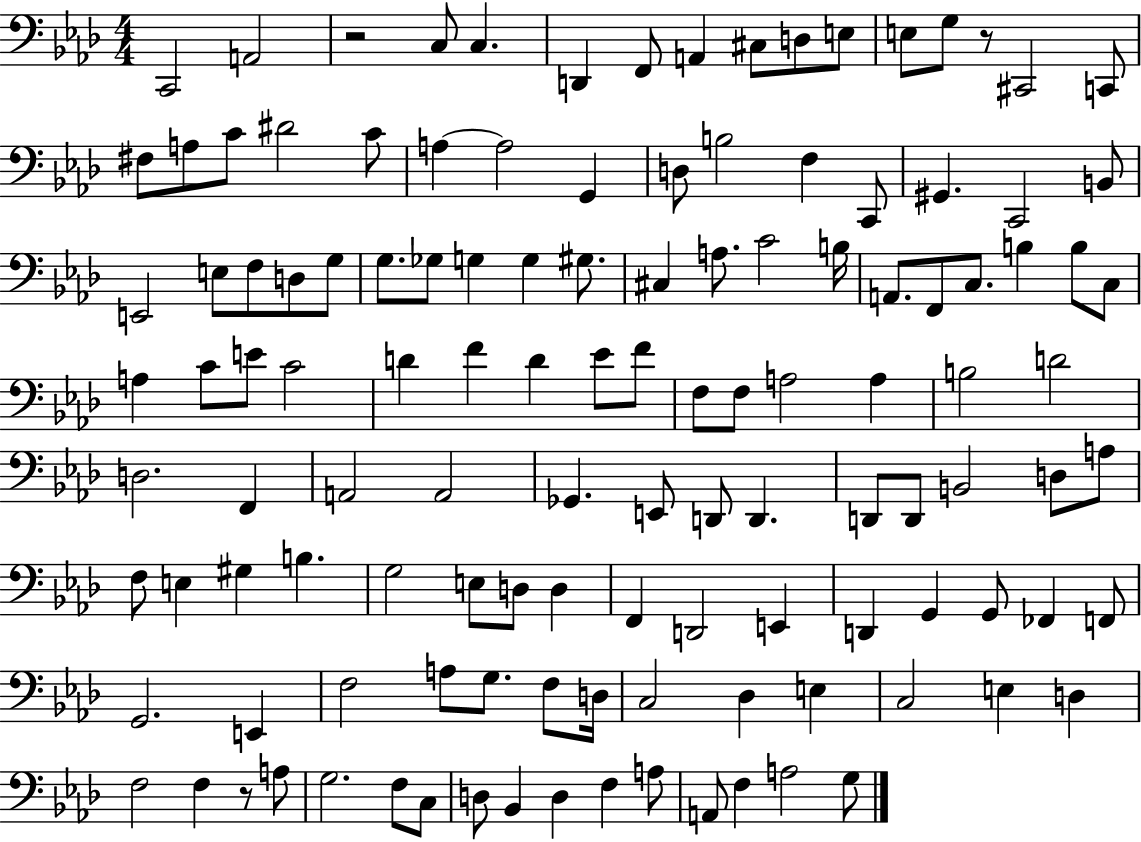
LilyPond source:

{
  \clef bass
  \numericTimeSignature
  \time 4/4
  \key aes \major
  c,2 a,2 | r2 c8 c4. | d,4 f,8 a,4 cis8 d8 e8 | e8 g8 r8 cis,2 c,8 | \break fis8 a8 c'8 dis'2 c'8 | a4~ a2 g,4 | d8 b2 f4 c,8 | gis,4. c,2 b,8 | \break e,2 e8 f8 d8 g8 | g8. ges8 g4 g4 gis8. | cis4 a8. c'2 b16 | a,8. f,8 c8. b4 b8 c8 | \break a4 c'8 e'8 c'2 | d'4 f'4 d'4 ees'8 f'8 | f8 f8 a2 a4 | b2 d'2 | \break d2. f,4 | a,2 a,2 | ges,4. e,8 d,8 d,4. | d,8 d,8 b,2 d8 a8 | \break f8 e4 gis4 b4. | g2 e8 d8 d4 | f,4 d,2 e,4 | d,4 g,4 g,8 fes,4 f,8 | \break g,2. e,4 | f2 a8 g8. f8 d16 | c2 des4 e4 | c2 e4 d4 | \break f2 f4 r8 a8 | g2. f8 c8 | d8 bes,4 d4 f4 a8 | a,8 f4 a2 g8 | \break \bar "|."
}